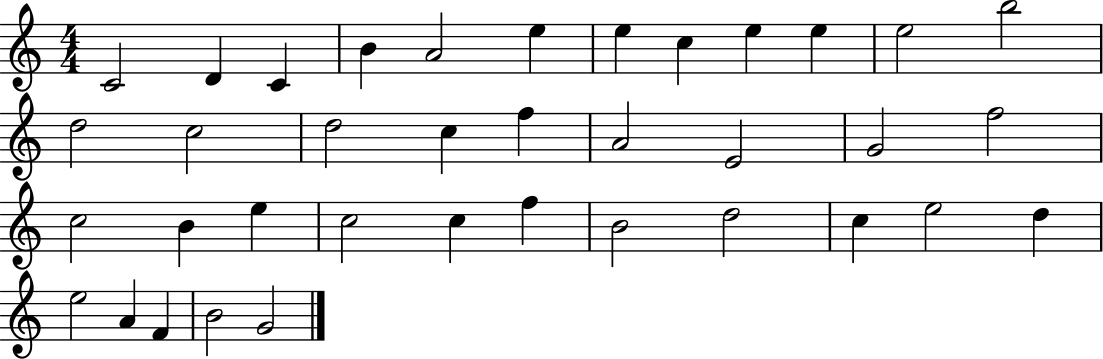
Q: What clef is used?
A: treble